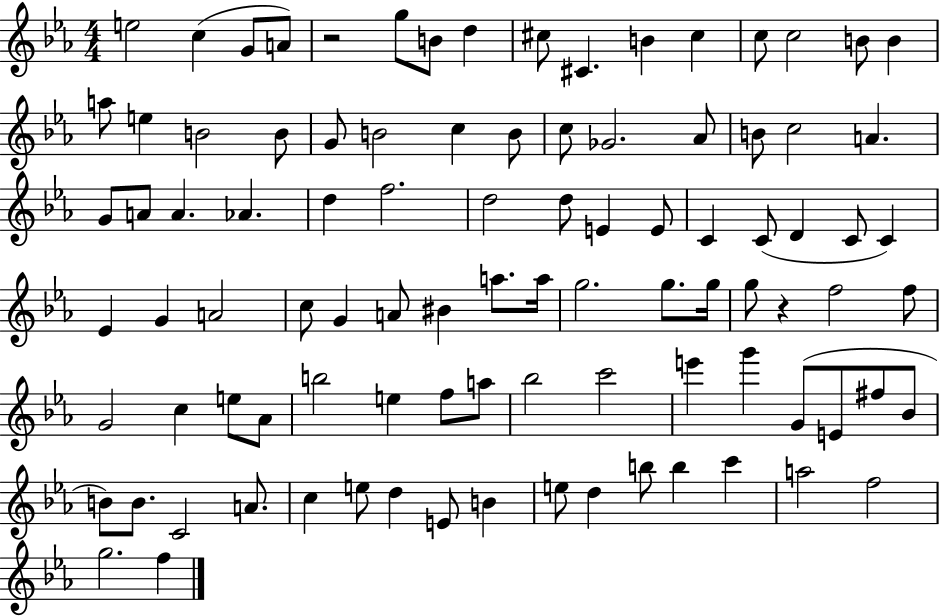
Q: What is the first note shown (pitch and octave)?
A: E5